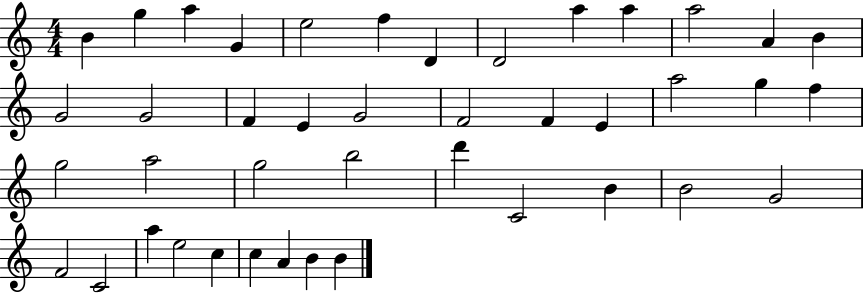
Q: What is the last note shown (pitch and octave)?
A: B4